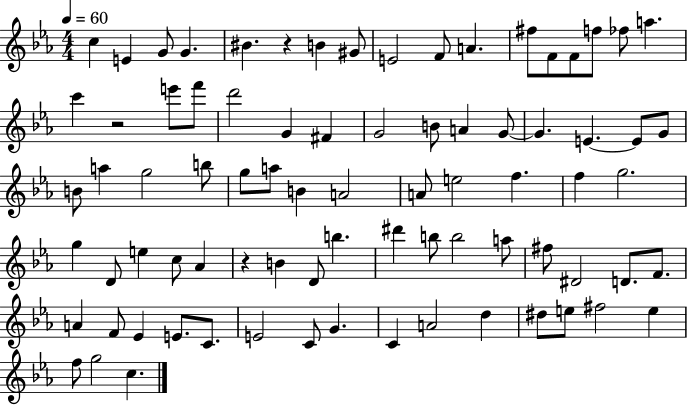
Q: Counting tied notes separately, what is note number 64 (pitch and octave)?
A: C4